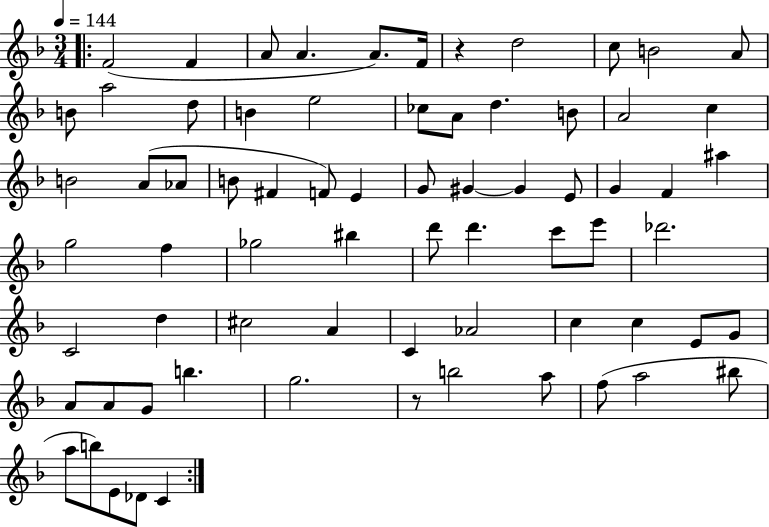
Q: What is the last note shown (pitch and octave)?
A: C4